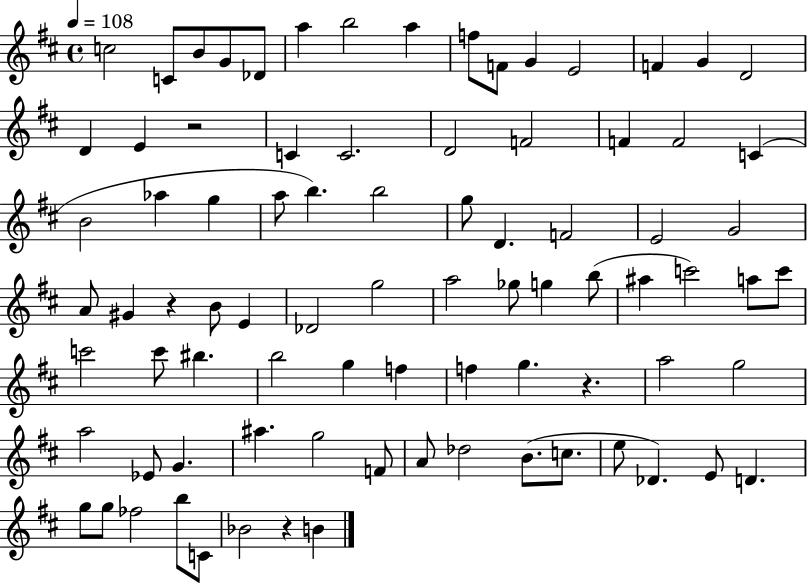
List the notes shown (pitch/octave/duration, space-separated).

C5/h C4/e B4/e G4/e Db4/e A5/q B5/h A5/q F5/e F4/e G4/q E4/h F4/q G4/q D4/h D4/q E4/q R/h C4/q C4/h. D4/h F4/h F4/q F4/h C4/q B4/h Ab5/q G5/q A5/e B5/q. B5/h G5/e D4/q. F4/h E4/h G4/h A4/e G#4/q R/q B4/e E4/q Db4/h G5/h A5/h Gb5/e G5/q B5/e A#5/q C6/h A5/e C6/e C6/h C6/e B#5/q. B5/h G5/q F5/q F5/q G5/q. R/q. A5/h G5/h A5/h Eb4/e G4/q. A#5/q. G5/h F4/e A4/e Db5/h B4/e. C5/e. E5/e Db4/q. E4/e D4/q. G5/e G5/e Fb5/h B5/e C4/e Bb4/h R/q B4/q